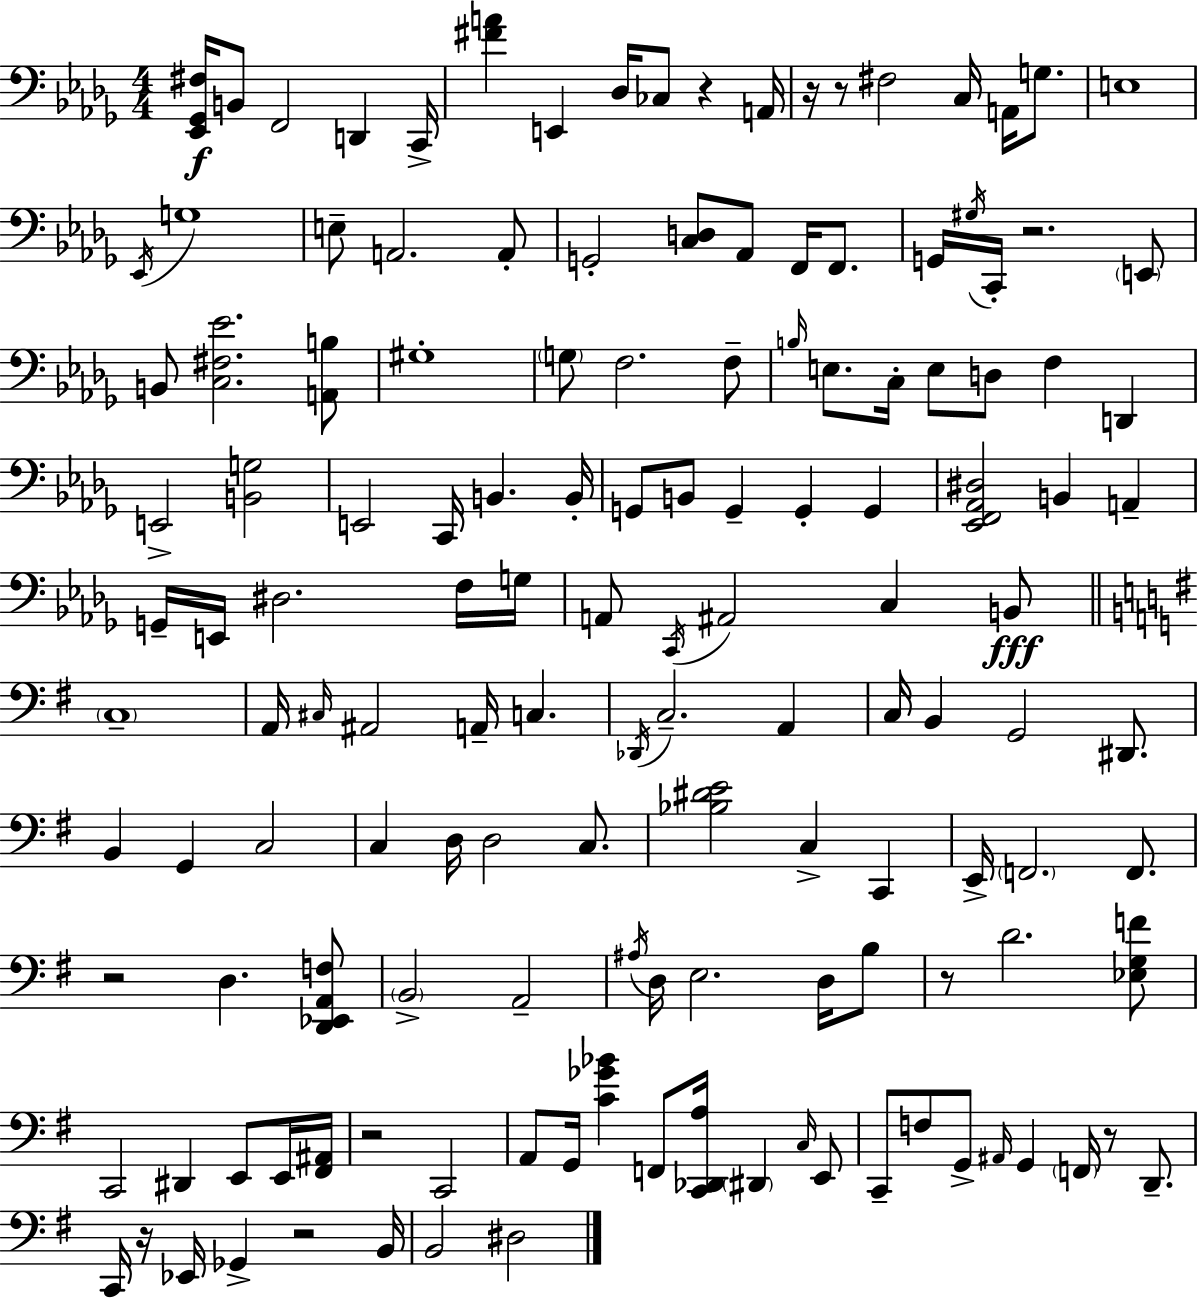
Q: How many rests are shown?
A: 10